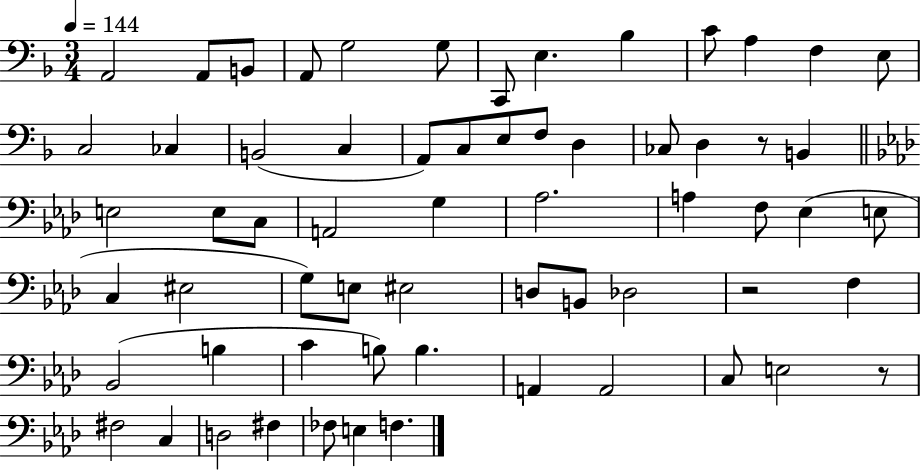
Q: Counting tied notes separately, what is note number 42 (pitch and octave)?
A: B2